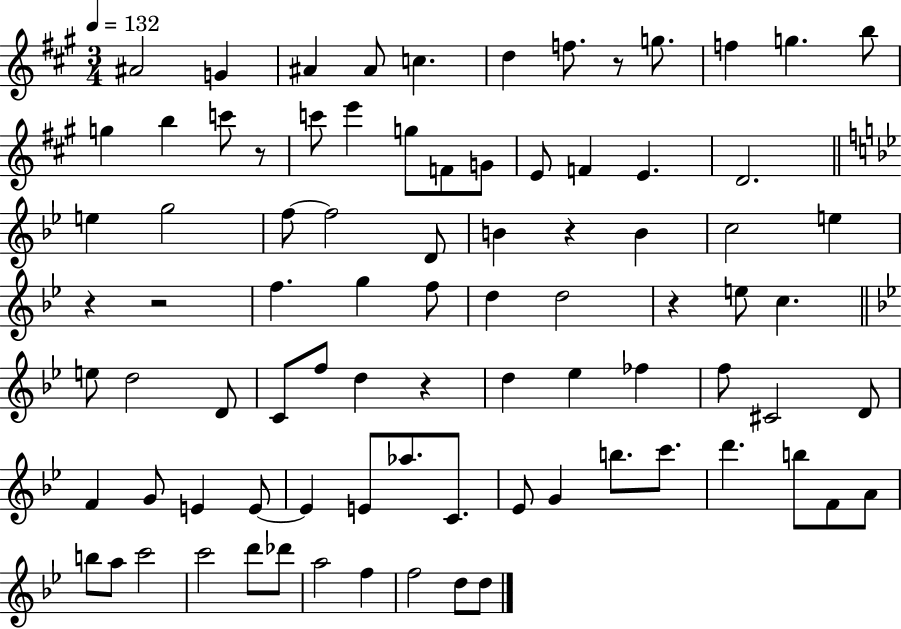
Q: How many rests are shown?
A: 7